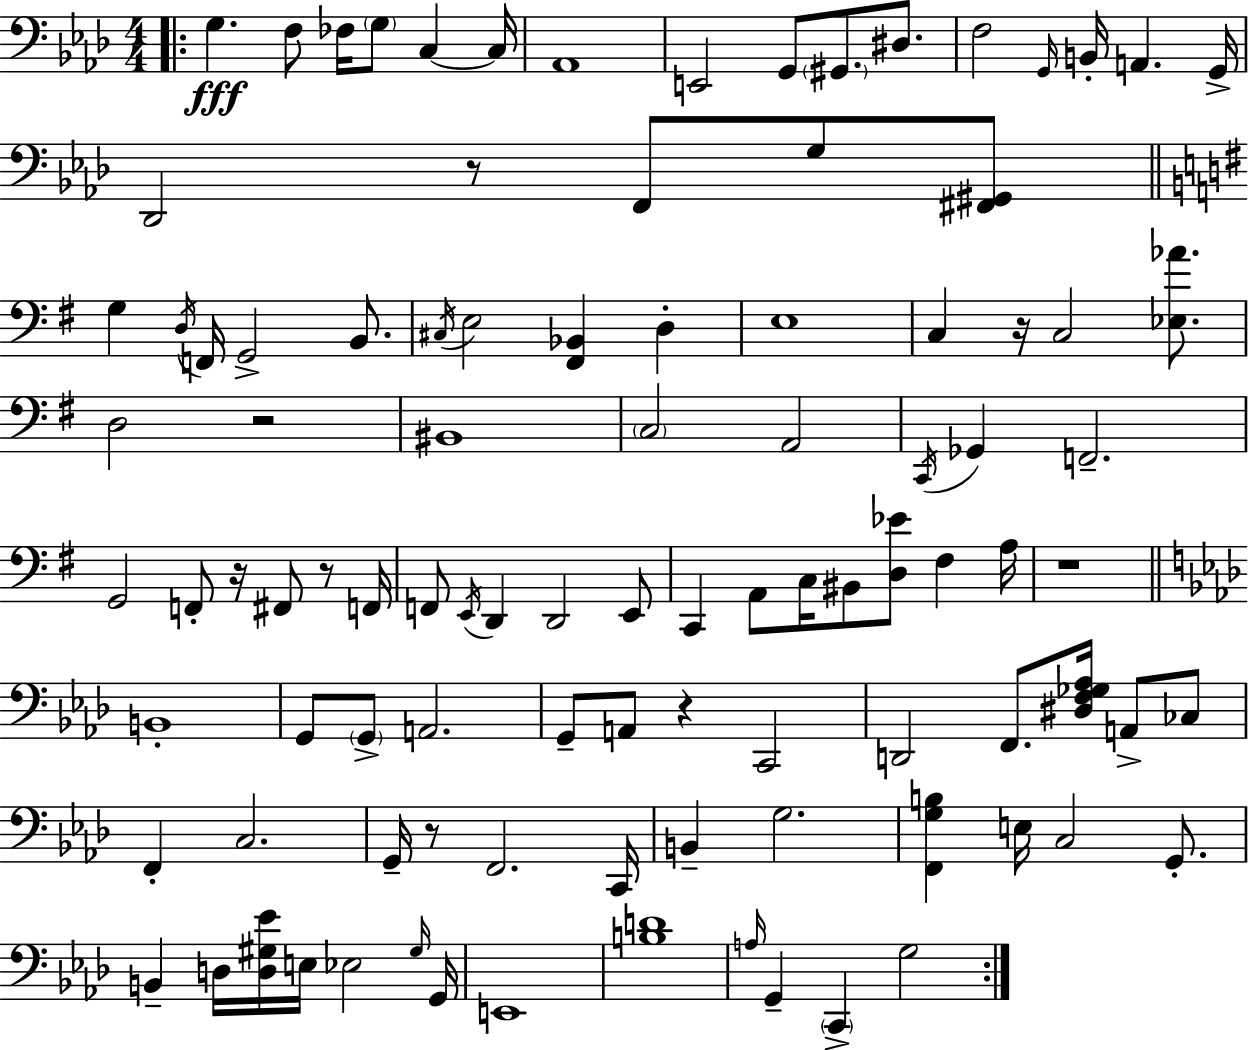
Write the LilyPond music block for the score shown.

{
  \clef bass
  \numericTimeSignature
  \time 4/4
  \key aes \major
  \repeat volta 2 { \bar ".|:" g4.\fff f8 fes16 \parenthesize g8 c4~ c16 | aes,1 | e,2 g,8 \parenthesize gis,8. dis8. | f2 \grace { g,16 } b,16-. a,4. g,16-> | \break des,2 r8 f,8 g8 <fis, gis,>8 | \bar "||" \break \key g \major g4 \acciaccatura { d16 } f,16 g,2-> b,8. | \acciaccatura { cis16 } e2 <fis, bes,>4 d4-. | e1 | c4 r16 c2 <ees aes'>8. | \break d2 r2 | bis,1 | \parenthesize c2 a,2 | \acciaccatura { c,16 } ges,4 f,2.-- | \break g,2 f,8-. r16 fis,8 r8 f,16 | f,8 \acciaccatura { e,16 } d,4 d,2 e,8 | c,4 a,8 c16 bis,8 <d ees'>8 fis4 a16 | r1 | \break \bar "||" \break \key f \minor b,1-. | g,8 \parenthesize g,8-> a,2. | g,8-- a,8 r4 c,2 | d,2 f,8. <dis f ges aes>16 a,8-> ces8 | \break f,4-. c2. | g,16-- r8 f,2. c,16 | b,4-- g2. | <f, g b>4 e16 c2 g,8.-. | \break b,4-- d16 <d gis ees'>16 e16 ees2 \grace { gis16 } g,16 | e,1 | <b d'>1 | \grace { a16 } g,4-- \parenthesize c,4-> g2 | \break }
}